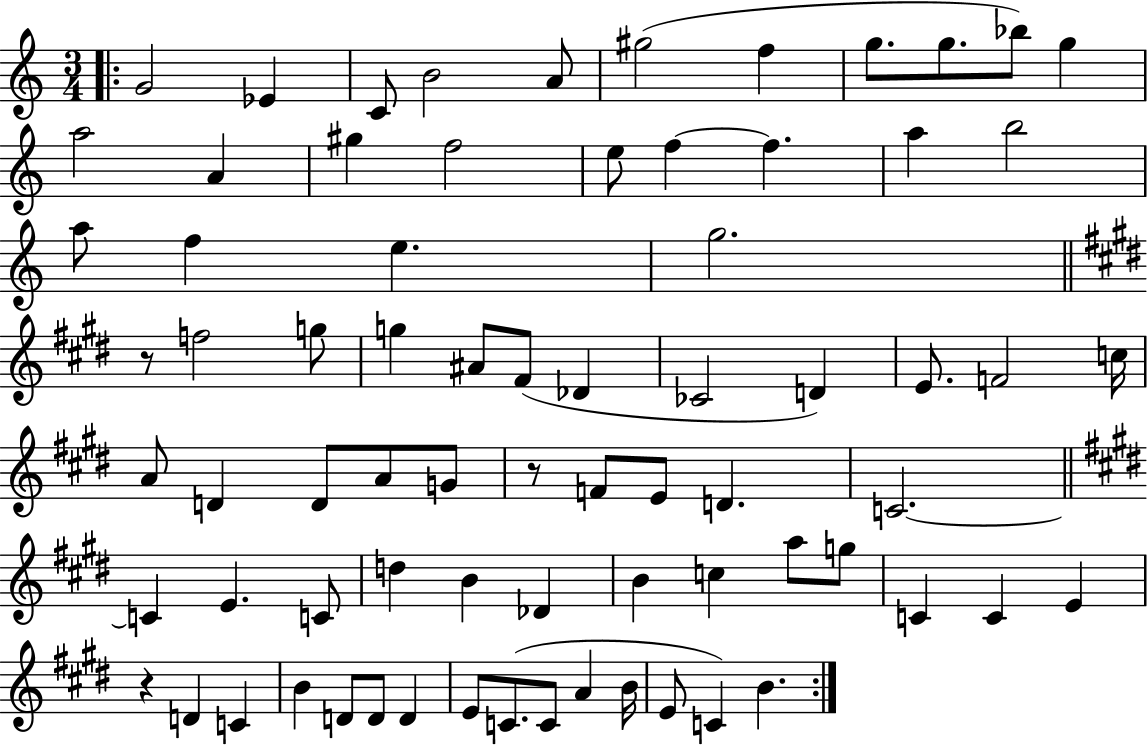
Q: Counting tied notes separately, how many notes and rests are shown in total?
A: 74